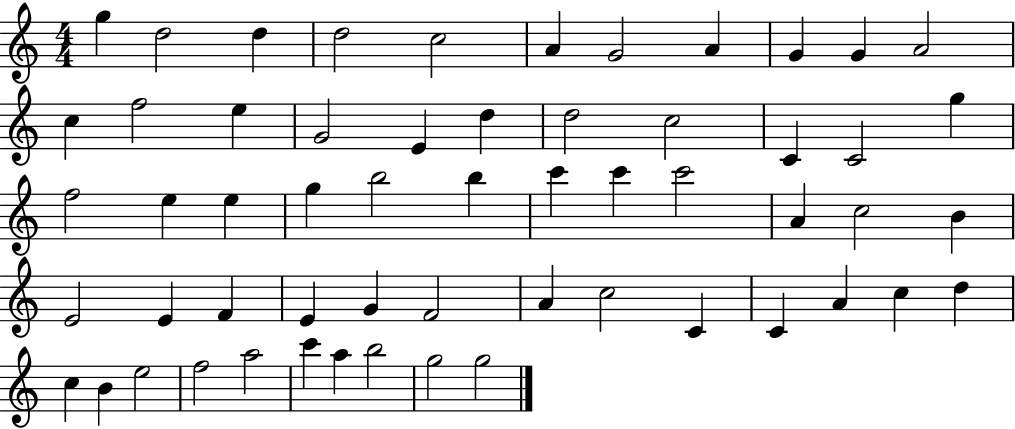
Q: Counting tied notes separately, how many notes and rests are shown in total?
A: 57